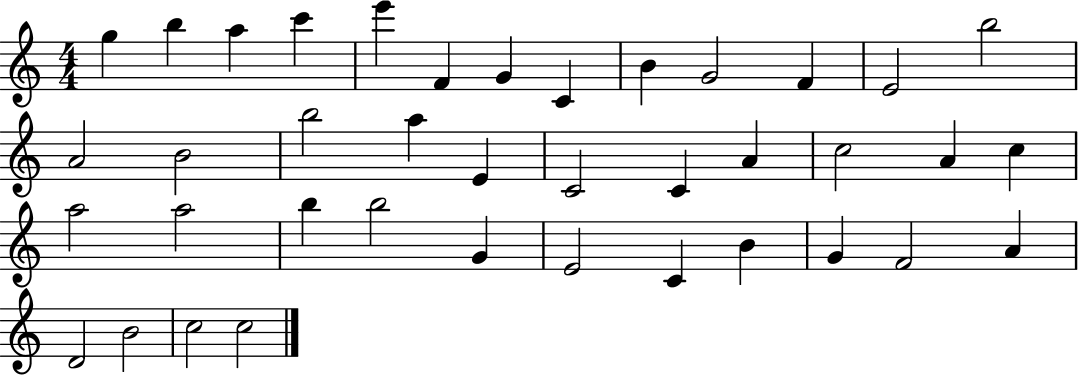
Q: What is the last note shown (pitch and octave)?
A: C5